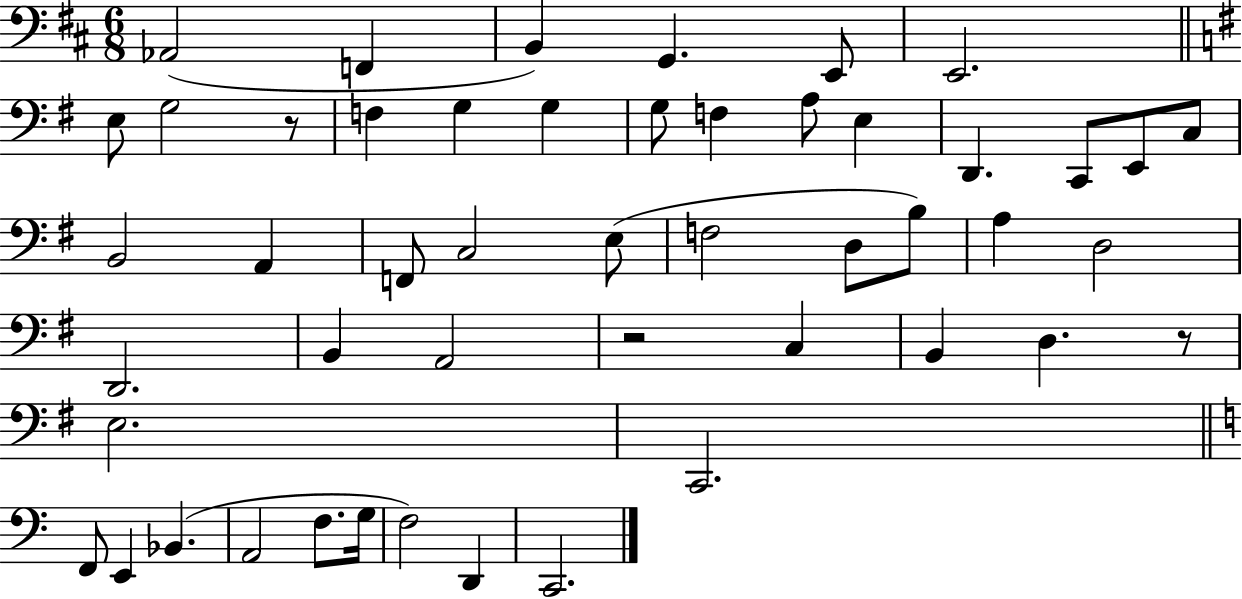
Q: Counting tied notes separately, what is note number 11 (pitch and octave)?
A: G3